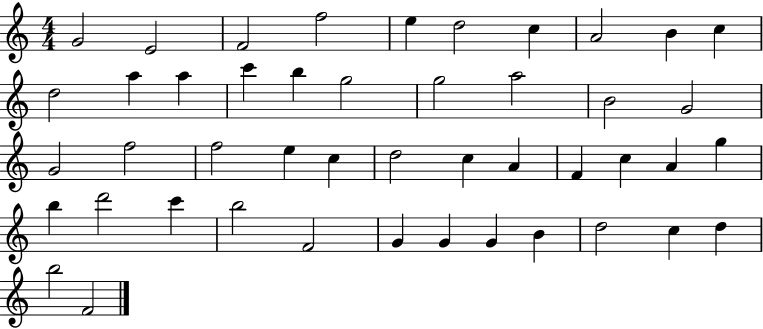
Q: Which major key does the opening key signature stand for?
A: C major